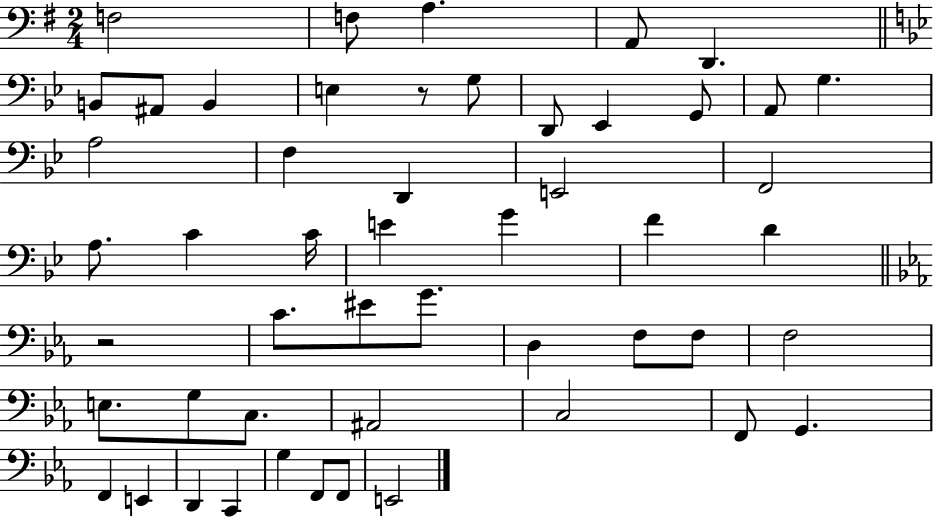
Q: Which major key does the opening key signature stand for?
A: G major